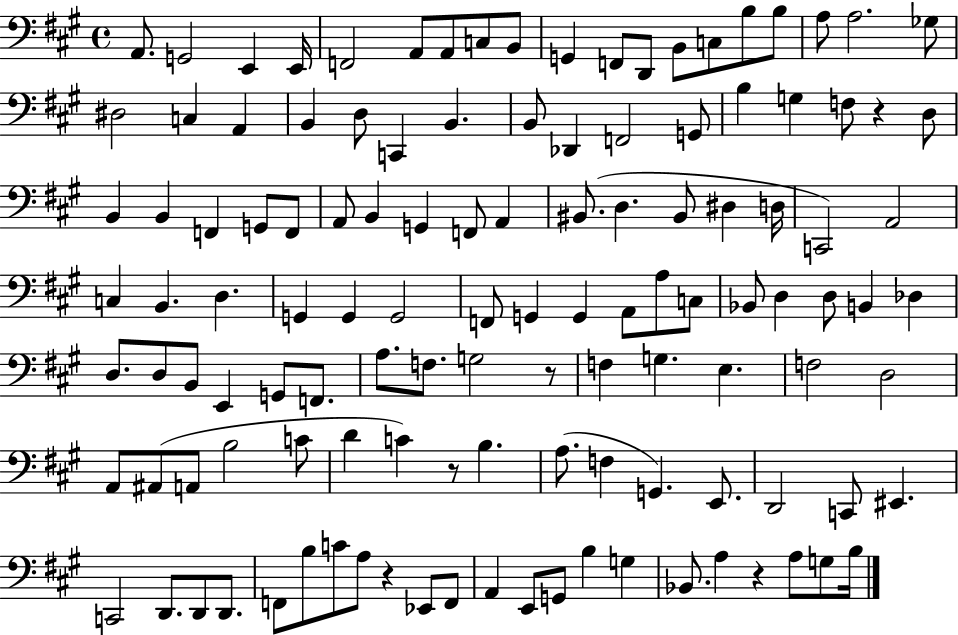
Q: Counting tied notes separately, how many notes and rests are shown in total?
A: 122